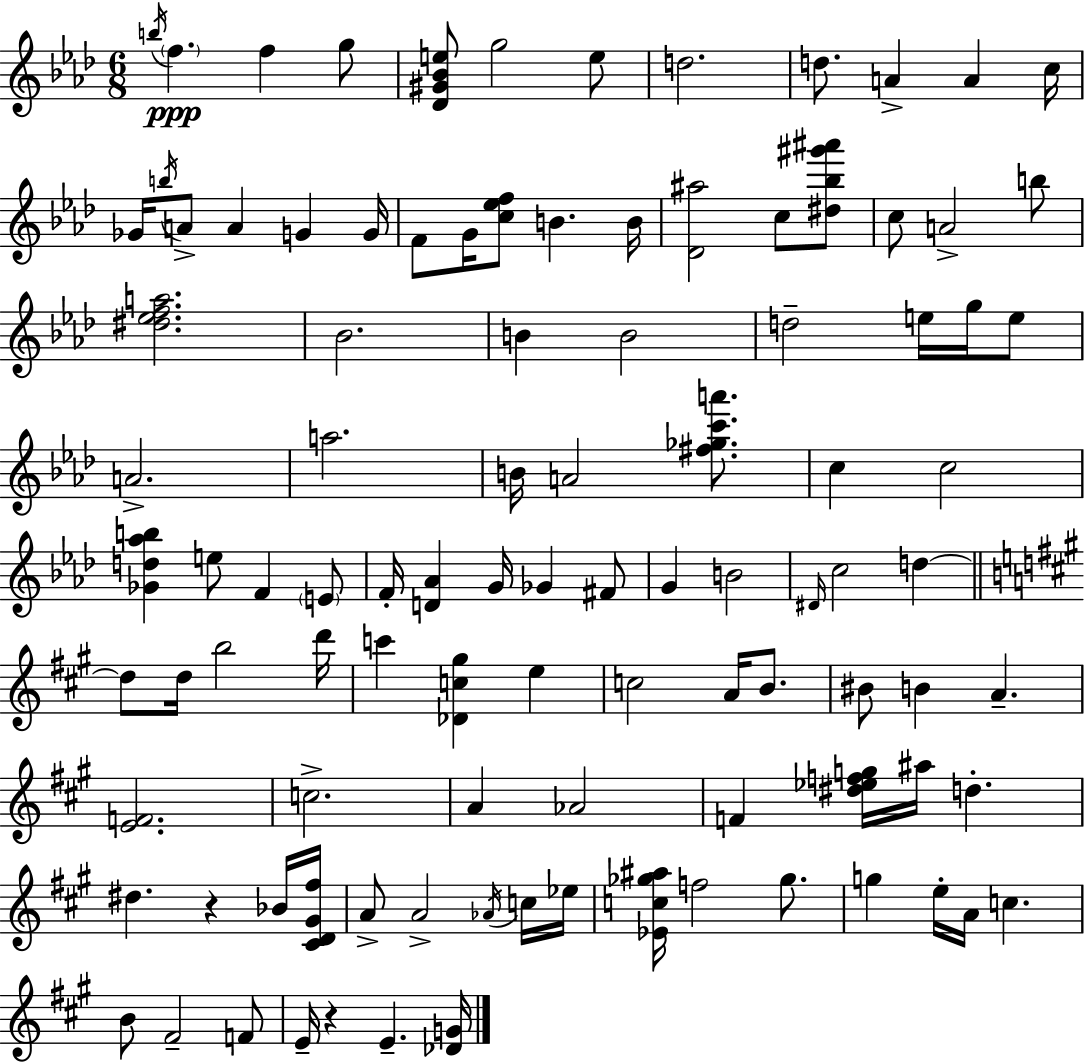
{
  \clef treble
  \numericTimeSignature
  \time 6/8
  \key f \minor
  \acciaccatura { b''16 }\ppp \parenthesize f''4. f''4 g''8 | <des' gis' bes' e''>8 g''2 e''8 | d''2. | d''8. a'4-> a'4 c''16 | \break ges'16 \acciaccatura { b''16 } a'8-> a'4 g'4 g'16 | f'8 g'16 <c'' ees'' f''>8 b'4. b'16 | <des' ais''>2 c''8 <dis'' bes'' gis''' ais'''>8 | c''8 a'2-> b''8 | \break <dis'' ees'' f'' a''>2. | bes'2. | b'4 b'2 | d''2-- e''16 g''16 e''8 | \break a'2.-> | a''2. | b'16 a'2 <fis'' ges'' c''' a'''>8. | c''4 c''2 | \break <ges' d'' aes'' b''>4 e''8 f'4 \parenthesize e'8 | f'16-. <d' aes'>4 g'16 ges'4 fis'8 | g'4 b'2 | \grace { dis'16 } c''2 d''4~ | \break \bar "||" \break \key a \major d''8 d''16 b''2 d'''16 | c'''4 <des' c'' gis''>4 e''4 | c''2 a'16 b'8. | bis'8 b'4 a'4.-- | \break <e' f'>2. | c''2.-> | a'4 aes'2 | f'4 <dis'' ees'' f'' g''>16 ais''16 d''4.-. | \break dis''4. r4 bes'16 <cis' d' gis' fis''>16 | a'8-> a'2-> \acciaccatura { aes'16 } c''16 ees''16 | <ees' c'' ges'' ais''>16 f''2 ges''8. | g''4 e''16-. a'16 c''4. | \break b'8 fis'2-- f'8 | e'16-- r4 e'4.-- <des' g'>16 | \bar "|."
}